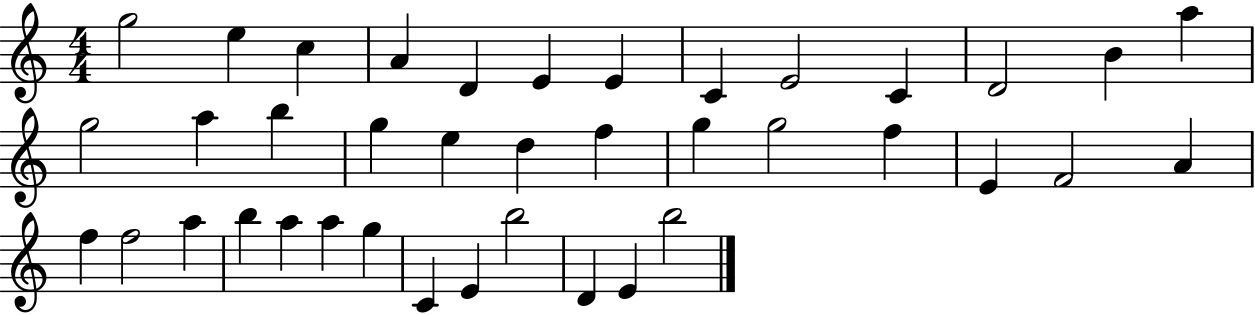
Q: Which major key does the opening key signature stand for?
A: C major